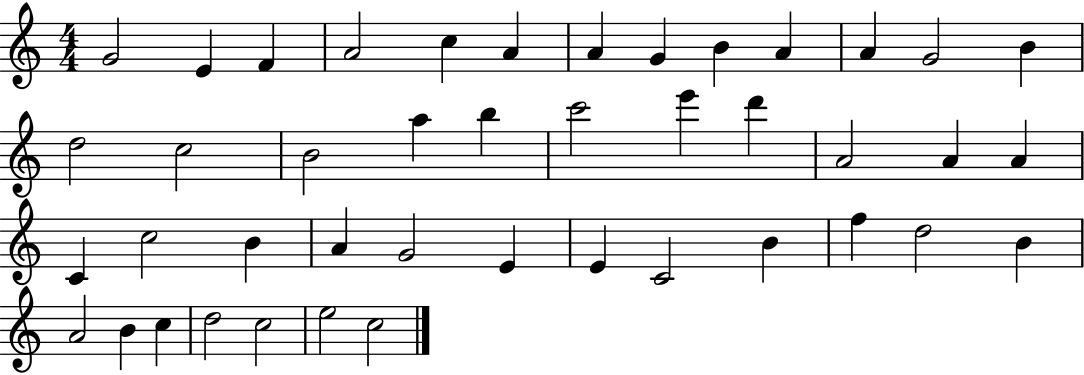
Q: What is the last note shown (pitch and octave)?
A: C5